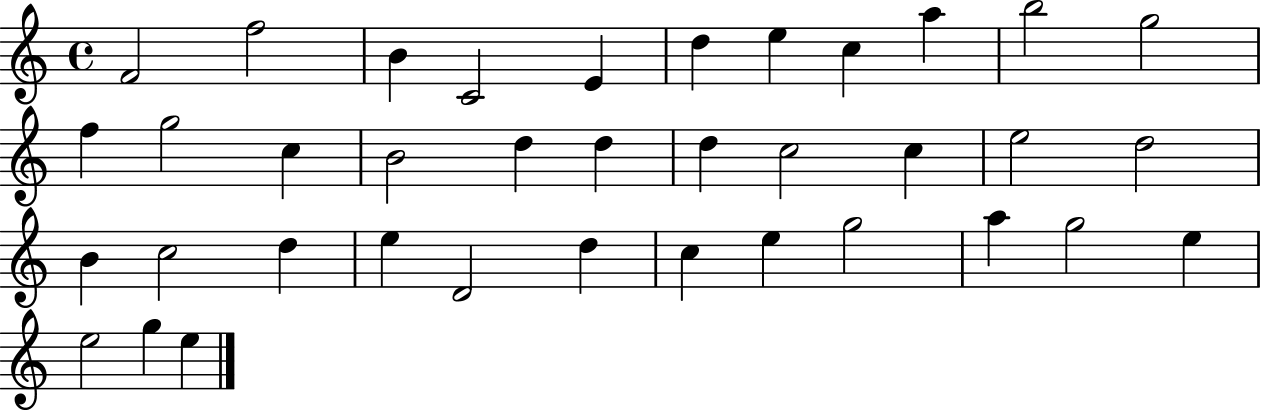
F4/h F5/h B4/q C4/h E4/q D5/q E5/q C5/q A5/q B5/h G5/h F5/q G5/h C5/q B4/h D5/q D5/q D5/q C5/h C5/q E5/h D5/h B4/q C5/h D5/q E5/q D4/h D5/q C5/q E5/q G5/h A5/q G5/h E5/q E5/h G5/q E5/q